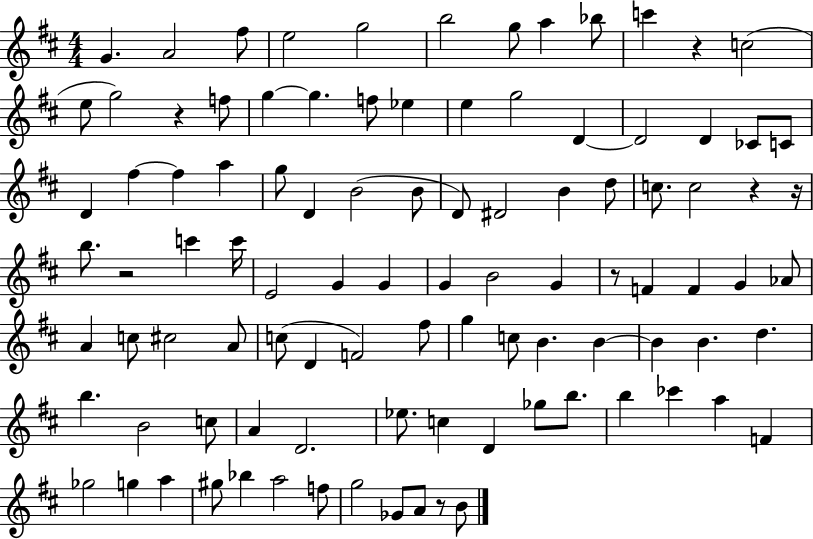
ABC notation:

X:1
T:
M:4/4
L:1/8
K:D
G3 A4 f | e4 g4 | b4 g a2 _b | =c'2 z2 (=c4 |
e g4) z2 =f | g2- g3 =f _e2 | e2 g4 D2- | D4 D2 _C =C |
D2 f2- f2 a2 | g D2 (B4 B | D) ^D4 B2 =d | =c3/2 =c4 z2 z/2 |
b3/2 z4 =c'2 =c'/2 | E4 G2 G2 | G2 B4 G2 | z =F2 =F2 G2 _A |
A2 =c ^c4 A | (=c D2 =F4) ^f | g2 =c B3 B2- | B2 B3 d3 |
b3 B4 =c | A2 D6 | _e3/2 =c2 D2 _g b3/2 | b2 _c'2 a2 =F2 |
_g4 =g2 a2 | ^g _b2 a4 =f | g4 _G A z B |]